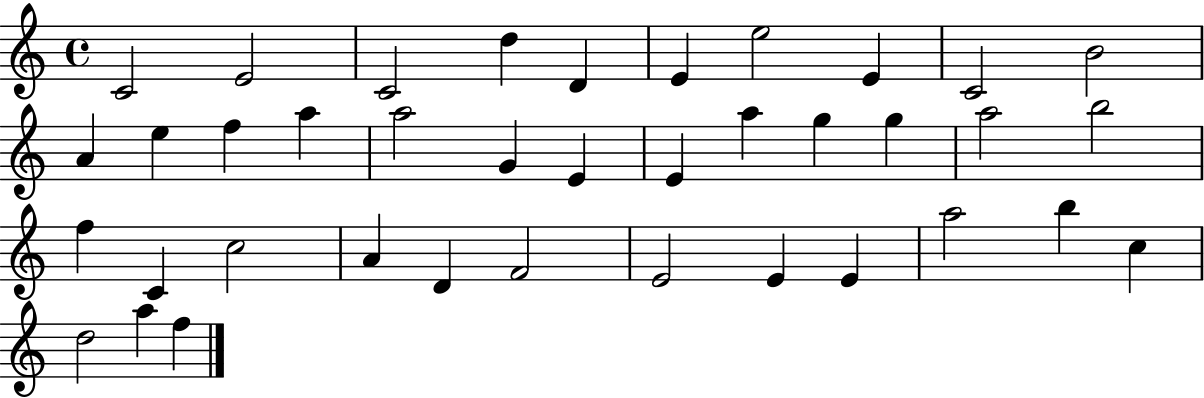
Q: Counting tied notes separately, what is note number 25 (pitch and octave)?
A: C4